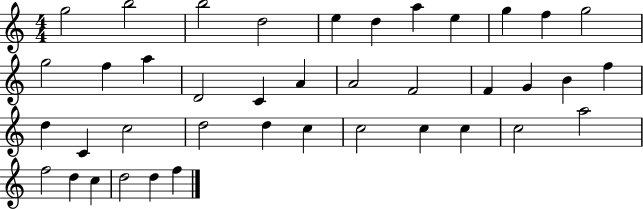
{
  \clef treble
  \numericTimeSignature
  \time 4/4
  \key c \major
  g''2 b''2 | b''2 d''2 | e''4 d''4 a''4 e''4 | g''4 f''4 g''2 | \break g''2 f''4 a''4 | d'2 c'4 a'4 | a'2 f'2 | f'4 g'4 b'4 f''4 | \break d''4 c'4 c''2 | d''2 d''4 c''4 | c''2 c''4 c''4 | c''2 a''2 | \break f''2 d''4 c''4 | d''2 d''4 f''4 | \bar "|."
}